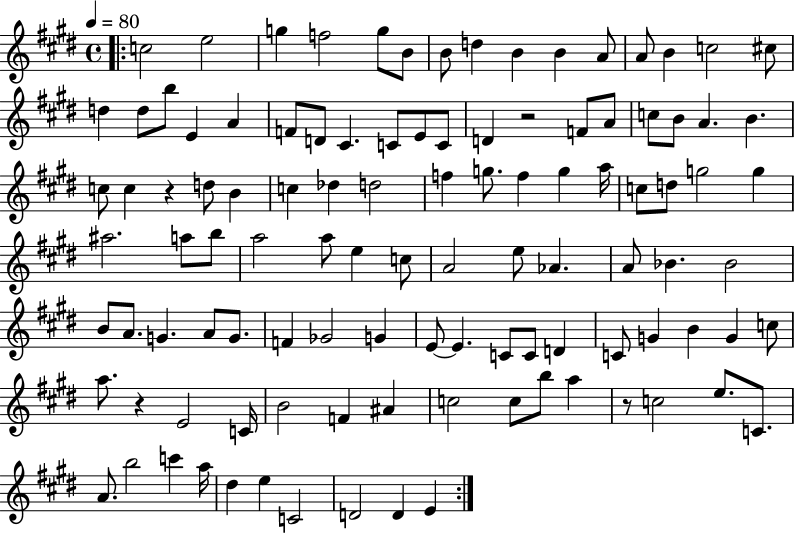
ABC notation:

X:1
T:
M:C
L:1/8
Q:1/4=80
K:E
|: =c4 e4 | =g2 =f4 =g B | B =d2 B2 B2 A | A B2 =c4 ^c |
=d2 =d b E2 A2 | =F =D C3 =C E =C | =D2 z4 =F A | =c B A3 B3 |
=c =c2 z2 =d B2 | =c2 _d2 =d4 | =f2 =g3/2 =f2 =g2 a/2 | =c =d =g4 =g2 |
^a6 =a b | a4 a e2 =c | A4 e _A3 | A _B3 _B4 |
B A3/2 =G3 A =G3/2 | =F2 _G4 =G2 | E- E3 =C =C =D2 | =C =G2 B2 =G2 =c |
a3/2 z2 E4 =C/2 | B4 =F2 ^A2 | =c4 =c b a2 | z =c4 e3/2 =C3/2 |
A3/2 b4 =c'2 a/2 | d2 e2 =C4 | =D4 =D2 E2 :|